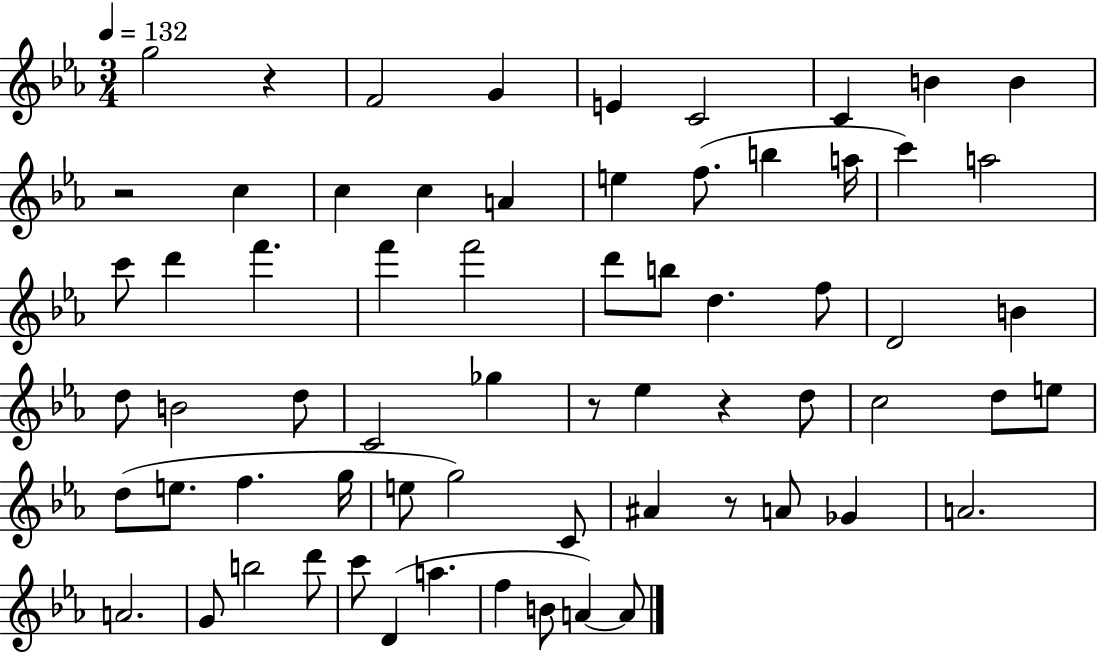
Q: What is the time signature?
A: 3/4